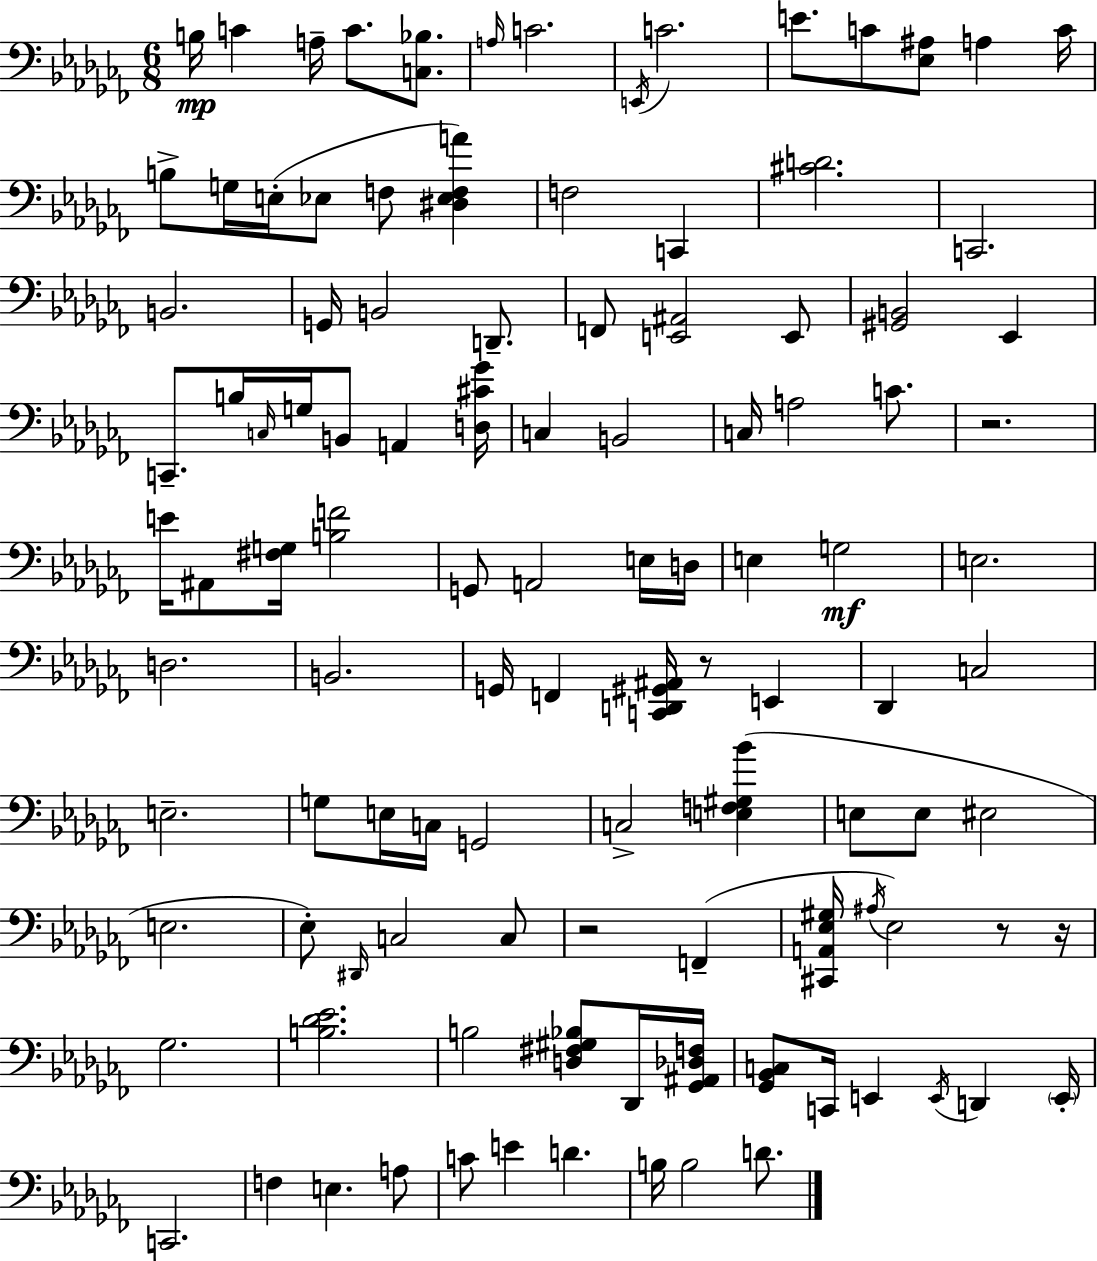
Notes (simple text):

B3/s C4/q A3/s C4/e. [C3,Bb3]/e. {A3/s} C4/h. {E2/s} C4/h. E4/e. C4/e [Eb3,A#3]/e A3/q C4/s B3/e G3/s E3/s Eb3/e F3/e [D#3,Eb3,F3,A4]/q F3/h C2/q [C#4,D4]/h. C2/h. B2/h. G2/s B2/h D2/e. F2/e [E2,A#2]/h E2/e [G#2,B2]/h Eb2/q C2/e. B3/s {C3/s} G3/s B2/e A2/q [D3,C#4,Gb4]/s C3/q B2/h C3/s A3/h C4/e. R/h. E4/s A#2/e [F#3,G3]/s [B3,F4]/h G2/e A2/h E3/s D3/s E3/q G3/h E3/h. D3/h. B2/h. G2/s F2/q [C2,D2,G#2,A#2]/s R/e E2/q Db2/q C3/h E3/h. G3/e E3/s C3/s G2/h C3/h [E3,F3,G#3,Bb4]/q E3/e E3/e E#3/h E3/h. Eb3/e {D#2/s} C3/h C3/e R/h F2/q [C#2,A2,Eb3,G#3]/s {A#3/s} Eb3/h R/e R/s Gb3/h. [B3,Db4,Eb4]/h. B3/h [D3,F#3,G#3,Bb3]/e Db2/s [Gb2,A#2,Db3,F3]/s [Gb2,Bb2,C3]/e C2/s E2/q {E2/s} D2/q E2/s C2/h. F3/q E3/q. A3/e C4/e E4/q D4/q. B3/s B3/h D4/e.